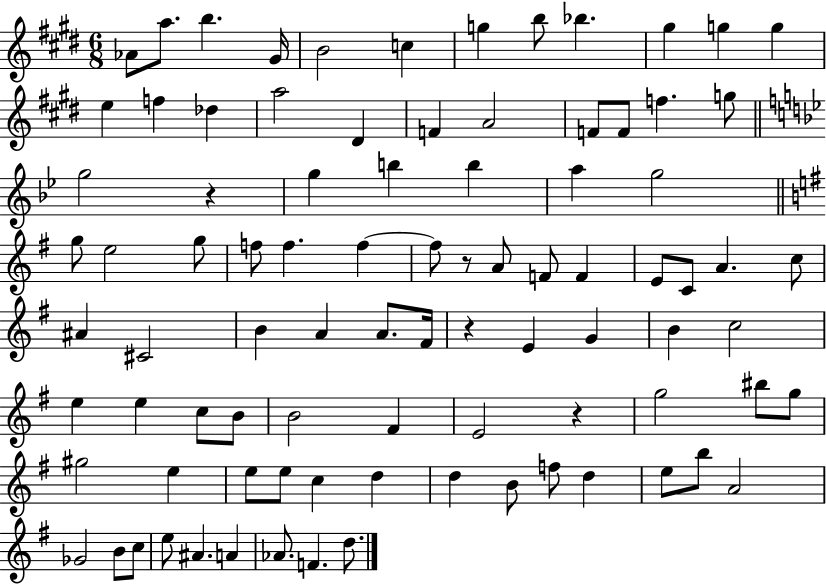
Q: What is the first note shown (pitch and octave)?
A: Ab4